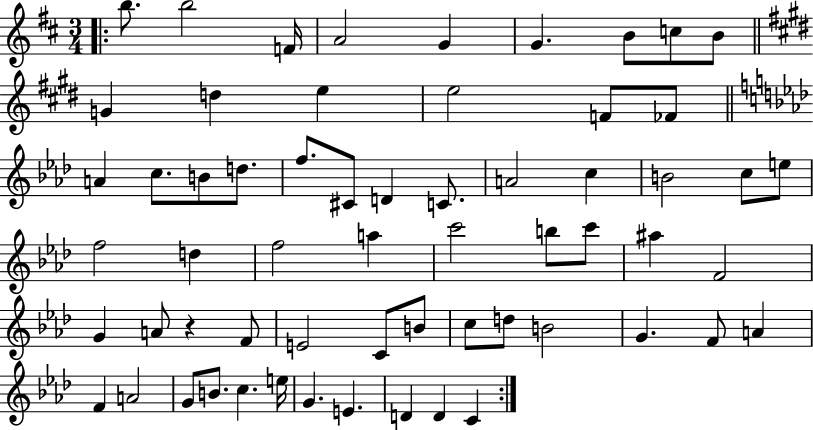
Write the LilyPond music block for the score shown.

{
  \clef treble
  \numericTimeSignature
  \time 3/4
  \key d \major
  \repeat volta 2 { \bar ".|:" b''8. b''2 f'16 | a'2 g'4 | g'4. b'8 c''8 b'8 | \bar "||" \break \key e \major g'4 d''4 e''4 | e''2 f'8 fes'8 | \bar "||" \break \key f \minor a'4 c''8. b'8 d''8. | f''8. cis'8 d'4 c'8. | a'2 c''4 | b'2 c''8 e''8 | \break f''2 d''4 | f''2 a''4 | c'''2 b''8 c'''8 | ais''4 f'2 | \break g'4 a'8 r4 f'8 | e'2 c'8 b'8 | c''8 d''8 b'2 | g'4. f'8 a'4 | \break f'4 a'2 | g'8 b'8. c''4. e''16 | g'4. e'4. | d'4 d'4 c'4 | \break }
}